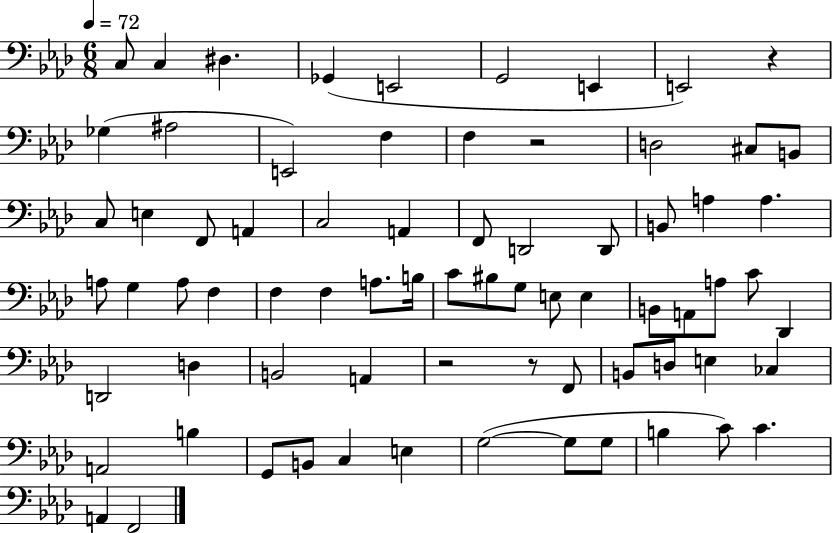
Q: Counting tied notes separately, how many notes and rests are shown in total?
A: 73